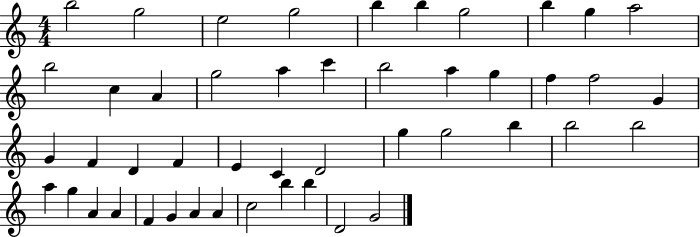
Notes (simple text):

B5/h G5/h E5/h G5/h B5/q B5/q G5/h B5/q G5/q A5/h B5/h C5/q A4/q G5/h A5/q C6/q B5/h A5/q G5/q F5/q F5/h G4/q G4/q F4/q D4/q F4/q E4/q C4/q D4/h G5/q G5/h B5/q B5/h B5/h A5/q G5/q A4/q A4/q F4/q G4/q A4/q A4/q C5/h B5/q B5/q D4/h G4/h